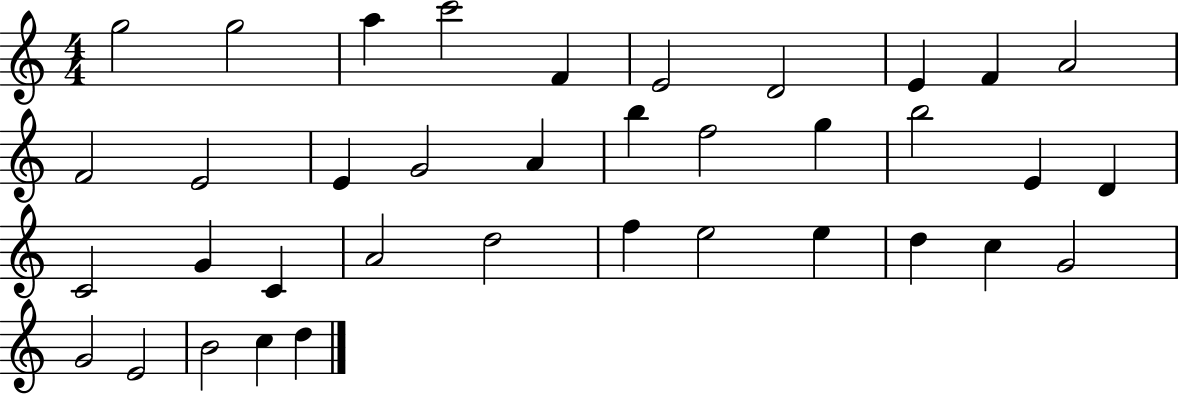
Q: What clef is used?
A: treble